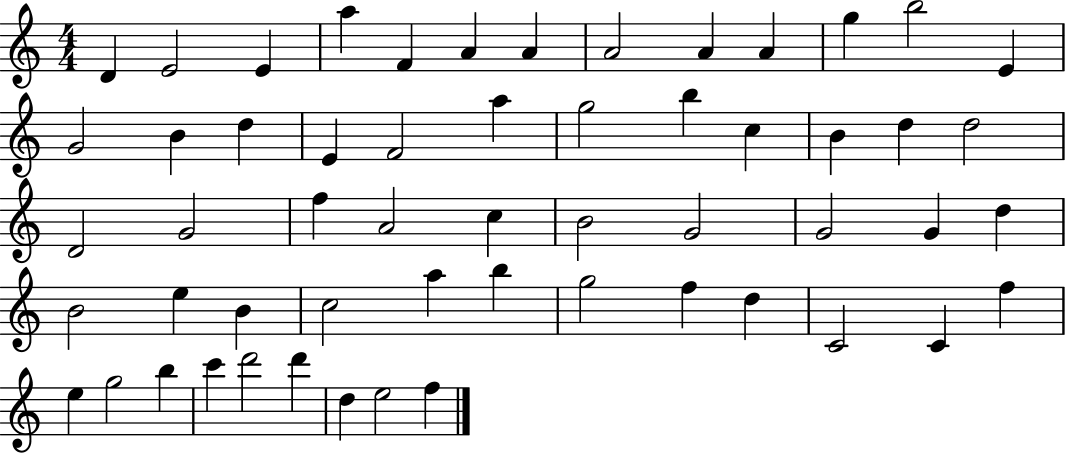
X:1
T:
M:4/4
L:1/8
K:C
D2 E4 E2 | a2 F2 A2 A2 | A4 A2 A2 | g2 b4 E2 |
G4 B2 d2 | E2 F4 a2 | g4 b2 c2 | B2 d2 d4 |
D4 G4 | f2 A4 c2 | B4 G4 | G4 G2 d2 |
B4 e2 B2 | c4 a2 b2 | g4 f2 d2 | C4 C2 f2 |
e2 g4 b2 | c'2 d'4 d'2 | d2 e4 f2 |]